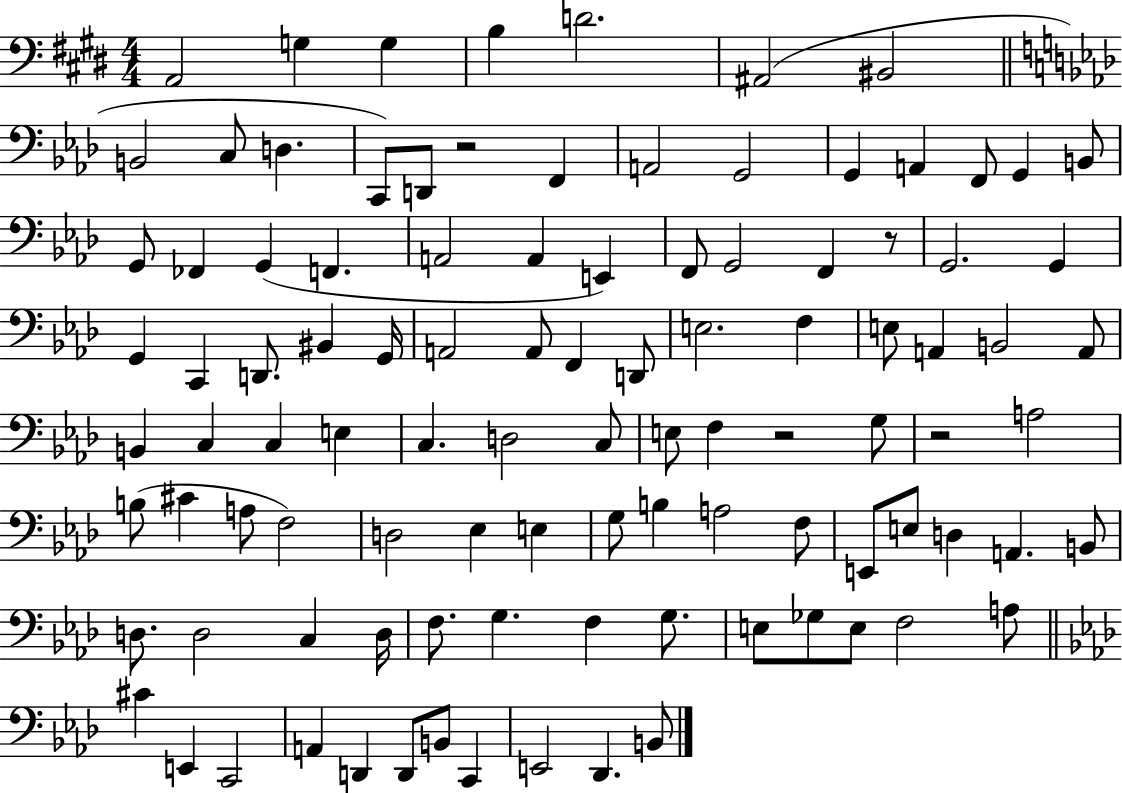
X:1
T:
M:4/4
L:1/8
K:E clef=bass
A,,4 =G,2 =G,2 | B,2 =D6 | (^A,,4 ^B,,4 ||
K:Fm clef=bass
=B,,4 C, =D,3 | C,,) =D,, z4 F,,2 | =A,,4 G,,4 | G,,2 =A,,2 F,, G,,2 =B,, |
G,, _F,,2 (G,,2 =F,,3 | =A,,4 =A,,2 =E,,2) | F,, G,,4 F,,2 z | G,,6 G,,2 |
G,,2 C,,2 =D,,3/2 ^B,,2 G,,/2 | =A,,4 =A,, F,,2 =D,, | =E,6 F,2 | =E, =A,,2 =B,,4 =A,, |
=B,,2 C,2 C,2 =E,2 | C,3 =D,4 C, | =E, F,2 z4 G, | z4 =A,4 |
(=B, ^C2 =A, F,4) | =D,4 E,2 =E,2 | G, =B,2 =A,4 F, | =E,, =E, =D,2 =A,,3 =B,, |
=D,3/2 =D,4 C,2 =D,/2 | F,3/2 G,3 F,2 G,3/2 | =E, _G, =E, F,4 =A, ||
K:Fm clef=bass
^C2 =E,,2 =C,,4 | =A,,2 =D,,2 =D,, =B,, C,,2 | =E,,4 D,,3 =B,, |]